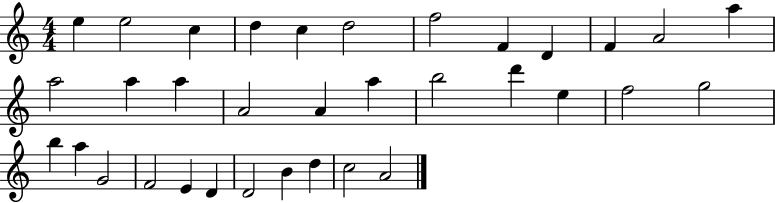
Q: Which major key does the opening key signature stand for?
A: C major